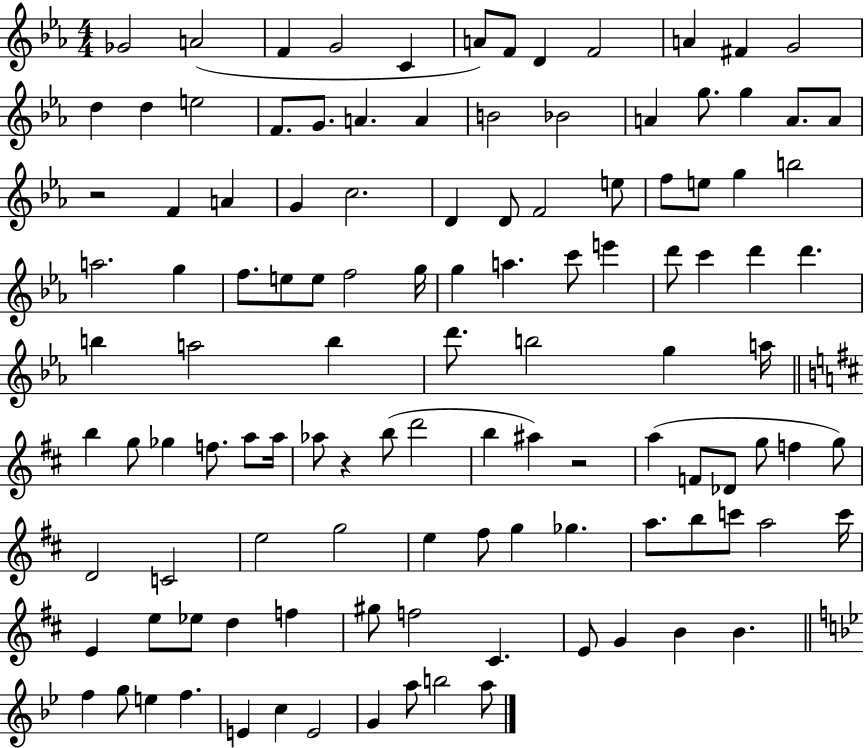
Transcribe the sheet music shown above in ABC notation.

X:1
T:
M:4/4
L:1/8
K:Eb
_G4 (=A4 | F2 G4 C2 | =A) F D2 F4 | =A2 ^F2 G4 |
d2 d2 =e4 | F3/2 G3/2 =A3 =A2 | =B4 _B4 | =A2 g3/2 g2 =A3/2 =A |
z4 F2 =A2 | G2 c6 | D2 D F4 =e | f =e g2 =b4 |
=a6 g2 | f3/2 =e =e f4 g/2 | g2 =a3 c' =e'2 | d' c'2 d'2 d'3 |
=b2 =a4 =b2 | d'3/2 =b4 g2 =a/2 ||
K:D
b2 g _g2 =f3/2 a a/2 | _a z2 (b d'4 | b2 ^a2) z4 | (a2 =F _D g =f2 g) |
D4 =C4 | e4 g4 | e2 f g2 _g3 | a3/2 b =c' a4 =c'/2 |
E2 e _e d2 =f2 | ^g =f4 C3 | E G2 B2 B3 ||
K:Gm
f2 g =e2 f3 | =E2 c2 =E4 | G2 a =b4 a |]